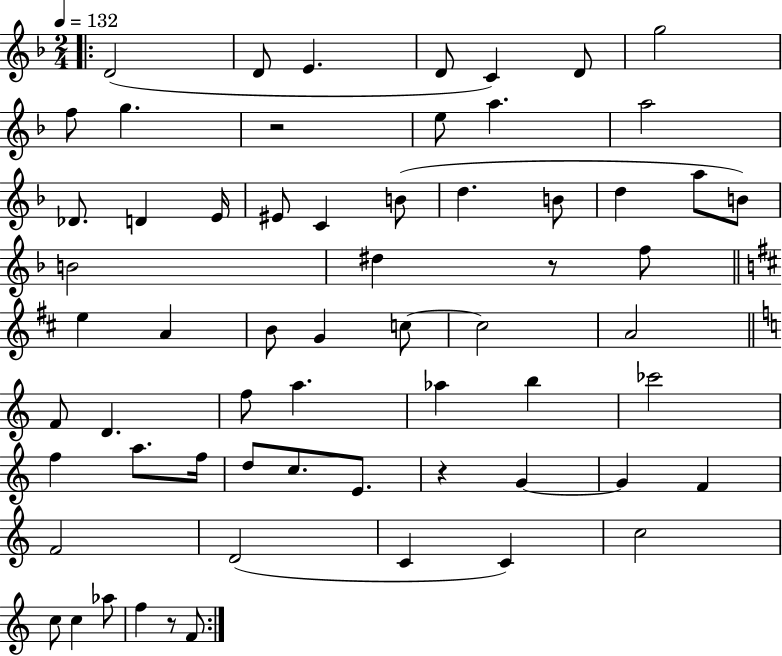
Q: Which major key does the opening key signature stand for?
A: F major